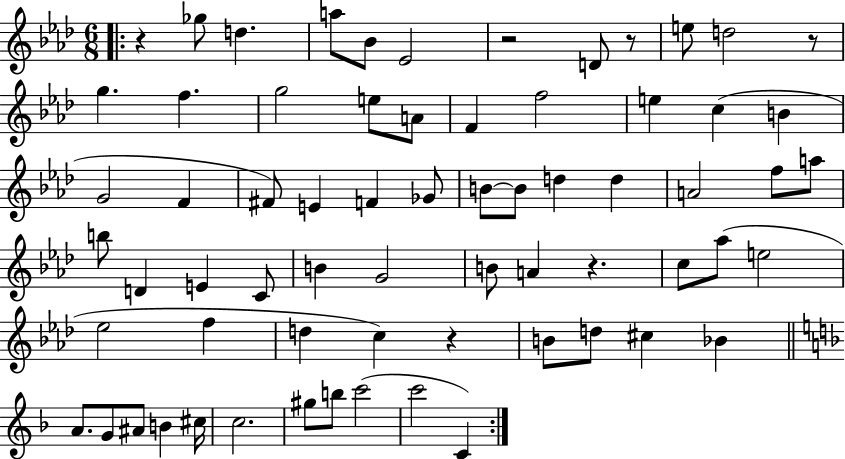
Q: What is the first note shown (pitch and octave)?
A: Gb5